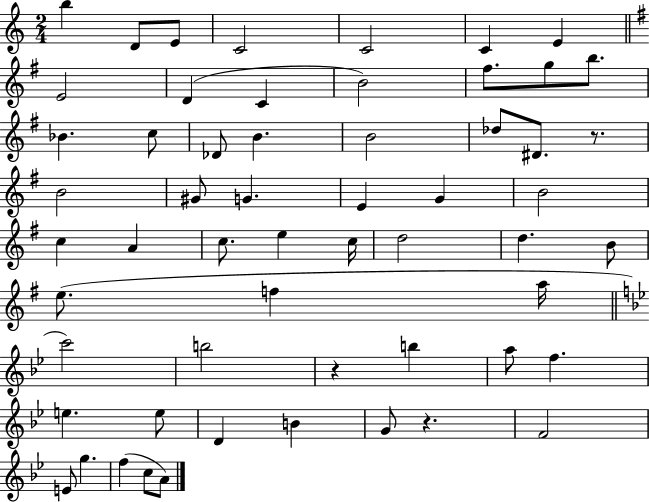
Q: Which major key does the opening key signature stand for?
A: C major